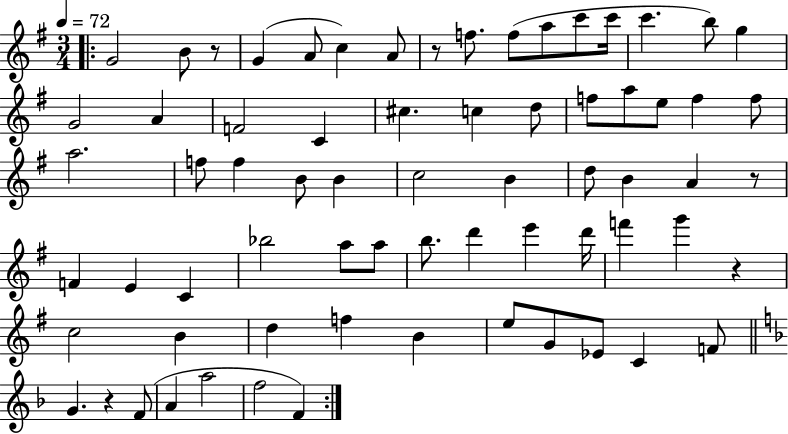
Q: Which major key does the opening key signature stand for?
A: G major